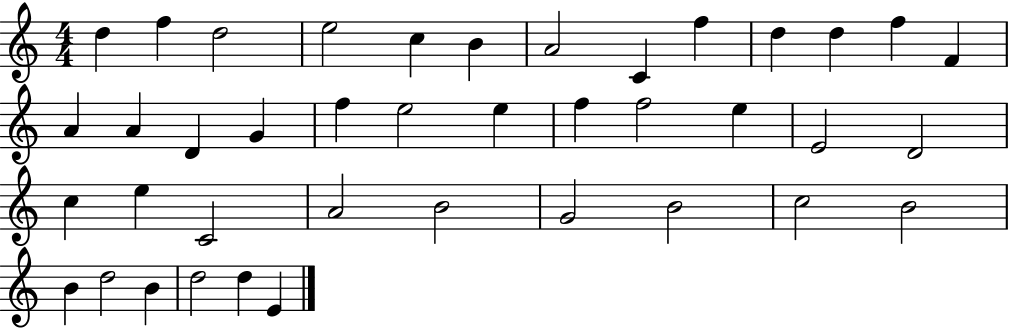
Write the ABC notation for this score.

X:1
T:
M:4/4
L:1/8
K:C
d2 f2 d4 | e4 c2 B2 | A4 C2 f2 | d2 d2 f2 F2 |
A2 A2 D2 G2 | f2 e4 e2 | f2 f4 e2 | E4 D4 |
c2 e2 C4 | A4 B4 | G4 B4 | c4 B4 |
B2 d4 B2 | d4 d2 E2 |]